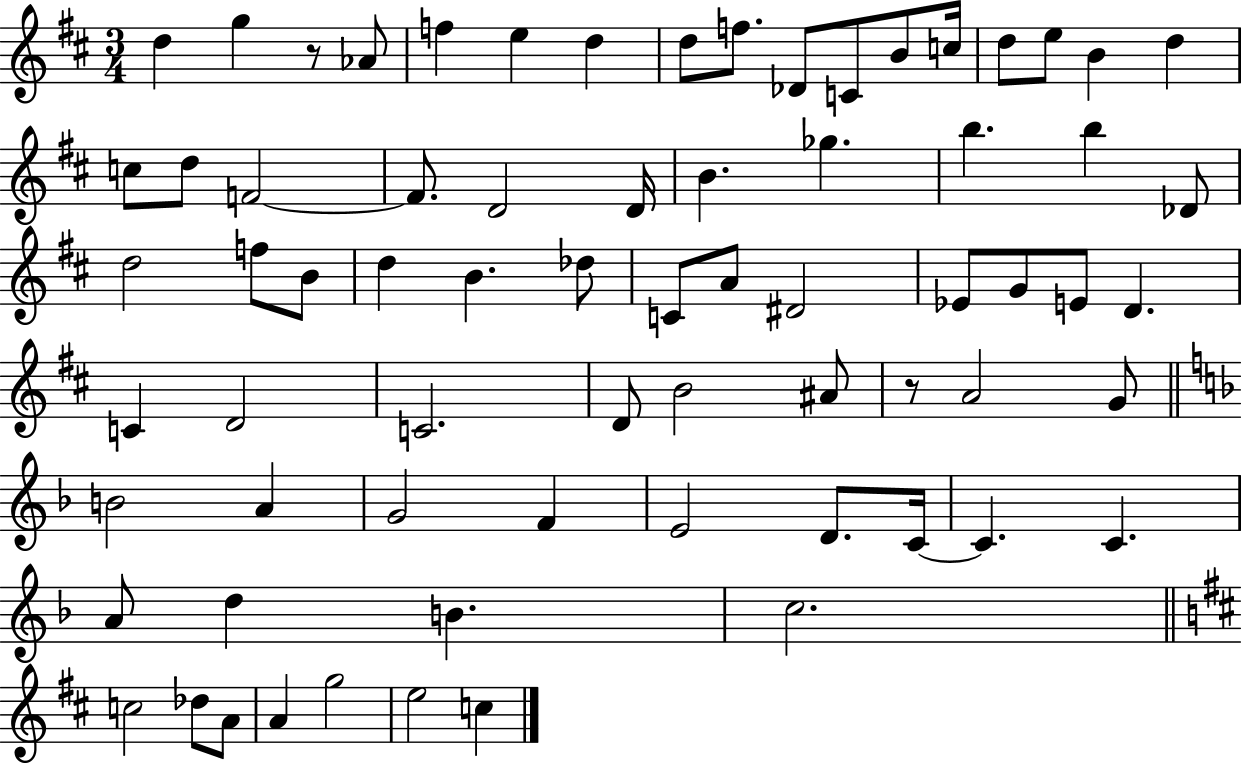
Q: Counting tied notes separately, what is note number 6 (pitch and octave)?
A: D5